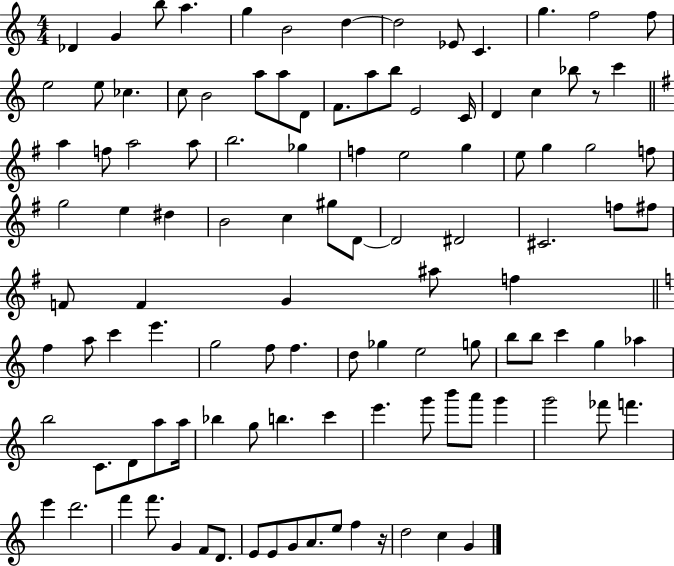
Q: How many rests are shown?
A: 2